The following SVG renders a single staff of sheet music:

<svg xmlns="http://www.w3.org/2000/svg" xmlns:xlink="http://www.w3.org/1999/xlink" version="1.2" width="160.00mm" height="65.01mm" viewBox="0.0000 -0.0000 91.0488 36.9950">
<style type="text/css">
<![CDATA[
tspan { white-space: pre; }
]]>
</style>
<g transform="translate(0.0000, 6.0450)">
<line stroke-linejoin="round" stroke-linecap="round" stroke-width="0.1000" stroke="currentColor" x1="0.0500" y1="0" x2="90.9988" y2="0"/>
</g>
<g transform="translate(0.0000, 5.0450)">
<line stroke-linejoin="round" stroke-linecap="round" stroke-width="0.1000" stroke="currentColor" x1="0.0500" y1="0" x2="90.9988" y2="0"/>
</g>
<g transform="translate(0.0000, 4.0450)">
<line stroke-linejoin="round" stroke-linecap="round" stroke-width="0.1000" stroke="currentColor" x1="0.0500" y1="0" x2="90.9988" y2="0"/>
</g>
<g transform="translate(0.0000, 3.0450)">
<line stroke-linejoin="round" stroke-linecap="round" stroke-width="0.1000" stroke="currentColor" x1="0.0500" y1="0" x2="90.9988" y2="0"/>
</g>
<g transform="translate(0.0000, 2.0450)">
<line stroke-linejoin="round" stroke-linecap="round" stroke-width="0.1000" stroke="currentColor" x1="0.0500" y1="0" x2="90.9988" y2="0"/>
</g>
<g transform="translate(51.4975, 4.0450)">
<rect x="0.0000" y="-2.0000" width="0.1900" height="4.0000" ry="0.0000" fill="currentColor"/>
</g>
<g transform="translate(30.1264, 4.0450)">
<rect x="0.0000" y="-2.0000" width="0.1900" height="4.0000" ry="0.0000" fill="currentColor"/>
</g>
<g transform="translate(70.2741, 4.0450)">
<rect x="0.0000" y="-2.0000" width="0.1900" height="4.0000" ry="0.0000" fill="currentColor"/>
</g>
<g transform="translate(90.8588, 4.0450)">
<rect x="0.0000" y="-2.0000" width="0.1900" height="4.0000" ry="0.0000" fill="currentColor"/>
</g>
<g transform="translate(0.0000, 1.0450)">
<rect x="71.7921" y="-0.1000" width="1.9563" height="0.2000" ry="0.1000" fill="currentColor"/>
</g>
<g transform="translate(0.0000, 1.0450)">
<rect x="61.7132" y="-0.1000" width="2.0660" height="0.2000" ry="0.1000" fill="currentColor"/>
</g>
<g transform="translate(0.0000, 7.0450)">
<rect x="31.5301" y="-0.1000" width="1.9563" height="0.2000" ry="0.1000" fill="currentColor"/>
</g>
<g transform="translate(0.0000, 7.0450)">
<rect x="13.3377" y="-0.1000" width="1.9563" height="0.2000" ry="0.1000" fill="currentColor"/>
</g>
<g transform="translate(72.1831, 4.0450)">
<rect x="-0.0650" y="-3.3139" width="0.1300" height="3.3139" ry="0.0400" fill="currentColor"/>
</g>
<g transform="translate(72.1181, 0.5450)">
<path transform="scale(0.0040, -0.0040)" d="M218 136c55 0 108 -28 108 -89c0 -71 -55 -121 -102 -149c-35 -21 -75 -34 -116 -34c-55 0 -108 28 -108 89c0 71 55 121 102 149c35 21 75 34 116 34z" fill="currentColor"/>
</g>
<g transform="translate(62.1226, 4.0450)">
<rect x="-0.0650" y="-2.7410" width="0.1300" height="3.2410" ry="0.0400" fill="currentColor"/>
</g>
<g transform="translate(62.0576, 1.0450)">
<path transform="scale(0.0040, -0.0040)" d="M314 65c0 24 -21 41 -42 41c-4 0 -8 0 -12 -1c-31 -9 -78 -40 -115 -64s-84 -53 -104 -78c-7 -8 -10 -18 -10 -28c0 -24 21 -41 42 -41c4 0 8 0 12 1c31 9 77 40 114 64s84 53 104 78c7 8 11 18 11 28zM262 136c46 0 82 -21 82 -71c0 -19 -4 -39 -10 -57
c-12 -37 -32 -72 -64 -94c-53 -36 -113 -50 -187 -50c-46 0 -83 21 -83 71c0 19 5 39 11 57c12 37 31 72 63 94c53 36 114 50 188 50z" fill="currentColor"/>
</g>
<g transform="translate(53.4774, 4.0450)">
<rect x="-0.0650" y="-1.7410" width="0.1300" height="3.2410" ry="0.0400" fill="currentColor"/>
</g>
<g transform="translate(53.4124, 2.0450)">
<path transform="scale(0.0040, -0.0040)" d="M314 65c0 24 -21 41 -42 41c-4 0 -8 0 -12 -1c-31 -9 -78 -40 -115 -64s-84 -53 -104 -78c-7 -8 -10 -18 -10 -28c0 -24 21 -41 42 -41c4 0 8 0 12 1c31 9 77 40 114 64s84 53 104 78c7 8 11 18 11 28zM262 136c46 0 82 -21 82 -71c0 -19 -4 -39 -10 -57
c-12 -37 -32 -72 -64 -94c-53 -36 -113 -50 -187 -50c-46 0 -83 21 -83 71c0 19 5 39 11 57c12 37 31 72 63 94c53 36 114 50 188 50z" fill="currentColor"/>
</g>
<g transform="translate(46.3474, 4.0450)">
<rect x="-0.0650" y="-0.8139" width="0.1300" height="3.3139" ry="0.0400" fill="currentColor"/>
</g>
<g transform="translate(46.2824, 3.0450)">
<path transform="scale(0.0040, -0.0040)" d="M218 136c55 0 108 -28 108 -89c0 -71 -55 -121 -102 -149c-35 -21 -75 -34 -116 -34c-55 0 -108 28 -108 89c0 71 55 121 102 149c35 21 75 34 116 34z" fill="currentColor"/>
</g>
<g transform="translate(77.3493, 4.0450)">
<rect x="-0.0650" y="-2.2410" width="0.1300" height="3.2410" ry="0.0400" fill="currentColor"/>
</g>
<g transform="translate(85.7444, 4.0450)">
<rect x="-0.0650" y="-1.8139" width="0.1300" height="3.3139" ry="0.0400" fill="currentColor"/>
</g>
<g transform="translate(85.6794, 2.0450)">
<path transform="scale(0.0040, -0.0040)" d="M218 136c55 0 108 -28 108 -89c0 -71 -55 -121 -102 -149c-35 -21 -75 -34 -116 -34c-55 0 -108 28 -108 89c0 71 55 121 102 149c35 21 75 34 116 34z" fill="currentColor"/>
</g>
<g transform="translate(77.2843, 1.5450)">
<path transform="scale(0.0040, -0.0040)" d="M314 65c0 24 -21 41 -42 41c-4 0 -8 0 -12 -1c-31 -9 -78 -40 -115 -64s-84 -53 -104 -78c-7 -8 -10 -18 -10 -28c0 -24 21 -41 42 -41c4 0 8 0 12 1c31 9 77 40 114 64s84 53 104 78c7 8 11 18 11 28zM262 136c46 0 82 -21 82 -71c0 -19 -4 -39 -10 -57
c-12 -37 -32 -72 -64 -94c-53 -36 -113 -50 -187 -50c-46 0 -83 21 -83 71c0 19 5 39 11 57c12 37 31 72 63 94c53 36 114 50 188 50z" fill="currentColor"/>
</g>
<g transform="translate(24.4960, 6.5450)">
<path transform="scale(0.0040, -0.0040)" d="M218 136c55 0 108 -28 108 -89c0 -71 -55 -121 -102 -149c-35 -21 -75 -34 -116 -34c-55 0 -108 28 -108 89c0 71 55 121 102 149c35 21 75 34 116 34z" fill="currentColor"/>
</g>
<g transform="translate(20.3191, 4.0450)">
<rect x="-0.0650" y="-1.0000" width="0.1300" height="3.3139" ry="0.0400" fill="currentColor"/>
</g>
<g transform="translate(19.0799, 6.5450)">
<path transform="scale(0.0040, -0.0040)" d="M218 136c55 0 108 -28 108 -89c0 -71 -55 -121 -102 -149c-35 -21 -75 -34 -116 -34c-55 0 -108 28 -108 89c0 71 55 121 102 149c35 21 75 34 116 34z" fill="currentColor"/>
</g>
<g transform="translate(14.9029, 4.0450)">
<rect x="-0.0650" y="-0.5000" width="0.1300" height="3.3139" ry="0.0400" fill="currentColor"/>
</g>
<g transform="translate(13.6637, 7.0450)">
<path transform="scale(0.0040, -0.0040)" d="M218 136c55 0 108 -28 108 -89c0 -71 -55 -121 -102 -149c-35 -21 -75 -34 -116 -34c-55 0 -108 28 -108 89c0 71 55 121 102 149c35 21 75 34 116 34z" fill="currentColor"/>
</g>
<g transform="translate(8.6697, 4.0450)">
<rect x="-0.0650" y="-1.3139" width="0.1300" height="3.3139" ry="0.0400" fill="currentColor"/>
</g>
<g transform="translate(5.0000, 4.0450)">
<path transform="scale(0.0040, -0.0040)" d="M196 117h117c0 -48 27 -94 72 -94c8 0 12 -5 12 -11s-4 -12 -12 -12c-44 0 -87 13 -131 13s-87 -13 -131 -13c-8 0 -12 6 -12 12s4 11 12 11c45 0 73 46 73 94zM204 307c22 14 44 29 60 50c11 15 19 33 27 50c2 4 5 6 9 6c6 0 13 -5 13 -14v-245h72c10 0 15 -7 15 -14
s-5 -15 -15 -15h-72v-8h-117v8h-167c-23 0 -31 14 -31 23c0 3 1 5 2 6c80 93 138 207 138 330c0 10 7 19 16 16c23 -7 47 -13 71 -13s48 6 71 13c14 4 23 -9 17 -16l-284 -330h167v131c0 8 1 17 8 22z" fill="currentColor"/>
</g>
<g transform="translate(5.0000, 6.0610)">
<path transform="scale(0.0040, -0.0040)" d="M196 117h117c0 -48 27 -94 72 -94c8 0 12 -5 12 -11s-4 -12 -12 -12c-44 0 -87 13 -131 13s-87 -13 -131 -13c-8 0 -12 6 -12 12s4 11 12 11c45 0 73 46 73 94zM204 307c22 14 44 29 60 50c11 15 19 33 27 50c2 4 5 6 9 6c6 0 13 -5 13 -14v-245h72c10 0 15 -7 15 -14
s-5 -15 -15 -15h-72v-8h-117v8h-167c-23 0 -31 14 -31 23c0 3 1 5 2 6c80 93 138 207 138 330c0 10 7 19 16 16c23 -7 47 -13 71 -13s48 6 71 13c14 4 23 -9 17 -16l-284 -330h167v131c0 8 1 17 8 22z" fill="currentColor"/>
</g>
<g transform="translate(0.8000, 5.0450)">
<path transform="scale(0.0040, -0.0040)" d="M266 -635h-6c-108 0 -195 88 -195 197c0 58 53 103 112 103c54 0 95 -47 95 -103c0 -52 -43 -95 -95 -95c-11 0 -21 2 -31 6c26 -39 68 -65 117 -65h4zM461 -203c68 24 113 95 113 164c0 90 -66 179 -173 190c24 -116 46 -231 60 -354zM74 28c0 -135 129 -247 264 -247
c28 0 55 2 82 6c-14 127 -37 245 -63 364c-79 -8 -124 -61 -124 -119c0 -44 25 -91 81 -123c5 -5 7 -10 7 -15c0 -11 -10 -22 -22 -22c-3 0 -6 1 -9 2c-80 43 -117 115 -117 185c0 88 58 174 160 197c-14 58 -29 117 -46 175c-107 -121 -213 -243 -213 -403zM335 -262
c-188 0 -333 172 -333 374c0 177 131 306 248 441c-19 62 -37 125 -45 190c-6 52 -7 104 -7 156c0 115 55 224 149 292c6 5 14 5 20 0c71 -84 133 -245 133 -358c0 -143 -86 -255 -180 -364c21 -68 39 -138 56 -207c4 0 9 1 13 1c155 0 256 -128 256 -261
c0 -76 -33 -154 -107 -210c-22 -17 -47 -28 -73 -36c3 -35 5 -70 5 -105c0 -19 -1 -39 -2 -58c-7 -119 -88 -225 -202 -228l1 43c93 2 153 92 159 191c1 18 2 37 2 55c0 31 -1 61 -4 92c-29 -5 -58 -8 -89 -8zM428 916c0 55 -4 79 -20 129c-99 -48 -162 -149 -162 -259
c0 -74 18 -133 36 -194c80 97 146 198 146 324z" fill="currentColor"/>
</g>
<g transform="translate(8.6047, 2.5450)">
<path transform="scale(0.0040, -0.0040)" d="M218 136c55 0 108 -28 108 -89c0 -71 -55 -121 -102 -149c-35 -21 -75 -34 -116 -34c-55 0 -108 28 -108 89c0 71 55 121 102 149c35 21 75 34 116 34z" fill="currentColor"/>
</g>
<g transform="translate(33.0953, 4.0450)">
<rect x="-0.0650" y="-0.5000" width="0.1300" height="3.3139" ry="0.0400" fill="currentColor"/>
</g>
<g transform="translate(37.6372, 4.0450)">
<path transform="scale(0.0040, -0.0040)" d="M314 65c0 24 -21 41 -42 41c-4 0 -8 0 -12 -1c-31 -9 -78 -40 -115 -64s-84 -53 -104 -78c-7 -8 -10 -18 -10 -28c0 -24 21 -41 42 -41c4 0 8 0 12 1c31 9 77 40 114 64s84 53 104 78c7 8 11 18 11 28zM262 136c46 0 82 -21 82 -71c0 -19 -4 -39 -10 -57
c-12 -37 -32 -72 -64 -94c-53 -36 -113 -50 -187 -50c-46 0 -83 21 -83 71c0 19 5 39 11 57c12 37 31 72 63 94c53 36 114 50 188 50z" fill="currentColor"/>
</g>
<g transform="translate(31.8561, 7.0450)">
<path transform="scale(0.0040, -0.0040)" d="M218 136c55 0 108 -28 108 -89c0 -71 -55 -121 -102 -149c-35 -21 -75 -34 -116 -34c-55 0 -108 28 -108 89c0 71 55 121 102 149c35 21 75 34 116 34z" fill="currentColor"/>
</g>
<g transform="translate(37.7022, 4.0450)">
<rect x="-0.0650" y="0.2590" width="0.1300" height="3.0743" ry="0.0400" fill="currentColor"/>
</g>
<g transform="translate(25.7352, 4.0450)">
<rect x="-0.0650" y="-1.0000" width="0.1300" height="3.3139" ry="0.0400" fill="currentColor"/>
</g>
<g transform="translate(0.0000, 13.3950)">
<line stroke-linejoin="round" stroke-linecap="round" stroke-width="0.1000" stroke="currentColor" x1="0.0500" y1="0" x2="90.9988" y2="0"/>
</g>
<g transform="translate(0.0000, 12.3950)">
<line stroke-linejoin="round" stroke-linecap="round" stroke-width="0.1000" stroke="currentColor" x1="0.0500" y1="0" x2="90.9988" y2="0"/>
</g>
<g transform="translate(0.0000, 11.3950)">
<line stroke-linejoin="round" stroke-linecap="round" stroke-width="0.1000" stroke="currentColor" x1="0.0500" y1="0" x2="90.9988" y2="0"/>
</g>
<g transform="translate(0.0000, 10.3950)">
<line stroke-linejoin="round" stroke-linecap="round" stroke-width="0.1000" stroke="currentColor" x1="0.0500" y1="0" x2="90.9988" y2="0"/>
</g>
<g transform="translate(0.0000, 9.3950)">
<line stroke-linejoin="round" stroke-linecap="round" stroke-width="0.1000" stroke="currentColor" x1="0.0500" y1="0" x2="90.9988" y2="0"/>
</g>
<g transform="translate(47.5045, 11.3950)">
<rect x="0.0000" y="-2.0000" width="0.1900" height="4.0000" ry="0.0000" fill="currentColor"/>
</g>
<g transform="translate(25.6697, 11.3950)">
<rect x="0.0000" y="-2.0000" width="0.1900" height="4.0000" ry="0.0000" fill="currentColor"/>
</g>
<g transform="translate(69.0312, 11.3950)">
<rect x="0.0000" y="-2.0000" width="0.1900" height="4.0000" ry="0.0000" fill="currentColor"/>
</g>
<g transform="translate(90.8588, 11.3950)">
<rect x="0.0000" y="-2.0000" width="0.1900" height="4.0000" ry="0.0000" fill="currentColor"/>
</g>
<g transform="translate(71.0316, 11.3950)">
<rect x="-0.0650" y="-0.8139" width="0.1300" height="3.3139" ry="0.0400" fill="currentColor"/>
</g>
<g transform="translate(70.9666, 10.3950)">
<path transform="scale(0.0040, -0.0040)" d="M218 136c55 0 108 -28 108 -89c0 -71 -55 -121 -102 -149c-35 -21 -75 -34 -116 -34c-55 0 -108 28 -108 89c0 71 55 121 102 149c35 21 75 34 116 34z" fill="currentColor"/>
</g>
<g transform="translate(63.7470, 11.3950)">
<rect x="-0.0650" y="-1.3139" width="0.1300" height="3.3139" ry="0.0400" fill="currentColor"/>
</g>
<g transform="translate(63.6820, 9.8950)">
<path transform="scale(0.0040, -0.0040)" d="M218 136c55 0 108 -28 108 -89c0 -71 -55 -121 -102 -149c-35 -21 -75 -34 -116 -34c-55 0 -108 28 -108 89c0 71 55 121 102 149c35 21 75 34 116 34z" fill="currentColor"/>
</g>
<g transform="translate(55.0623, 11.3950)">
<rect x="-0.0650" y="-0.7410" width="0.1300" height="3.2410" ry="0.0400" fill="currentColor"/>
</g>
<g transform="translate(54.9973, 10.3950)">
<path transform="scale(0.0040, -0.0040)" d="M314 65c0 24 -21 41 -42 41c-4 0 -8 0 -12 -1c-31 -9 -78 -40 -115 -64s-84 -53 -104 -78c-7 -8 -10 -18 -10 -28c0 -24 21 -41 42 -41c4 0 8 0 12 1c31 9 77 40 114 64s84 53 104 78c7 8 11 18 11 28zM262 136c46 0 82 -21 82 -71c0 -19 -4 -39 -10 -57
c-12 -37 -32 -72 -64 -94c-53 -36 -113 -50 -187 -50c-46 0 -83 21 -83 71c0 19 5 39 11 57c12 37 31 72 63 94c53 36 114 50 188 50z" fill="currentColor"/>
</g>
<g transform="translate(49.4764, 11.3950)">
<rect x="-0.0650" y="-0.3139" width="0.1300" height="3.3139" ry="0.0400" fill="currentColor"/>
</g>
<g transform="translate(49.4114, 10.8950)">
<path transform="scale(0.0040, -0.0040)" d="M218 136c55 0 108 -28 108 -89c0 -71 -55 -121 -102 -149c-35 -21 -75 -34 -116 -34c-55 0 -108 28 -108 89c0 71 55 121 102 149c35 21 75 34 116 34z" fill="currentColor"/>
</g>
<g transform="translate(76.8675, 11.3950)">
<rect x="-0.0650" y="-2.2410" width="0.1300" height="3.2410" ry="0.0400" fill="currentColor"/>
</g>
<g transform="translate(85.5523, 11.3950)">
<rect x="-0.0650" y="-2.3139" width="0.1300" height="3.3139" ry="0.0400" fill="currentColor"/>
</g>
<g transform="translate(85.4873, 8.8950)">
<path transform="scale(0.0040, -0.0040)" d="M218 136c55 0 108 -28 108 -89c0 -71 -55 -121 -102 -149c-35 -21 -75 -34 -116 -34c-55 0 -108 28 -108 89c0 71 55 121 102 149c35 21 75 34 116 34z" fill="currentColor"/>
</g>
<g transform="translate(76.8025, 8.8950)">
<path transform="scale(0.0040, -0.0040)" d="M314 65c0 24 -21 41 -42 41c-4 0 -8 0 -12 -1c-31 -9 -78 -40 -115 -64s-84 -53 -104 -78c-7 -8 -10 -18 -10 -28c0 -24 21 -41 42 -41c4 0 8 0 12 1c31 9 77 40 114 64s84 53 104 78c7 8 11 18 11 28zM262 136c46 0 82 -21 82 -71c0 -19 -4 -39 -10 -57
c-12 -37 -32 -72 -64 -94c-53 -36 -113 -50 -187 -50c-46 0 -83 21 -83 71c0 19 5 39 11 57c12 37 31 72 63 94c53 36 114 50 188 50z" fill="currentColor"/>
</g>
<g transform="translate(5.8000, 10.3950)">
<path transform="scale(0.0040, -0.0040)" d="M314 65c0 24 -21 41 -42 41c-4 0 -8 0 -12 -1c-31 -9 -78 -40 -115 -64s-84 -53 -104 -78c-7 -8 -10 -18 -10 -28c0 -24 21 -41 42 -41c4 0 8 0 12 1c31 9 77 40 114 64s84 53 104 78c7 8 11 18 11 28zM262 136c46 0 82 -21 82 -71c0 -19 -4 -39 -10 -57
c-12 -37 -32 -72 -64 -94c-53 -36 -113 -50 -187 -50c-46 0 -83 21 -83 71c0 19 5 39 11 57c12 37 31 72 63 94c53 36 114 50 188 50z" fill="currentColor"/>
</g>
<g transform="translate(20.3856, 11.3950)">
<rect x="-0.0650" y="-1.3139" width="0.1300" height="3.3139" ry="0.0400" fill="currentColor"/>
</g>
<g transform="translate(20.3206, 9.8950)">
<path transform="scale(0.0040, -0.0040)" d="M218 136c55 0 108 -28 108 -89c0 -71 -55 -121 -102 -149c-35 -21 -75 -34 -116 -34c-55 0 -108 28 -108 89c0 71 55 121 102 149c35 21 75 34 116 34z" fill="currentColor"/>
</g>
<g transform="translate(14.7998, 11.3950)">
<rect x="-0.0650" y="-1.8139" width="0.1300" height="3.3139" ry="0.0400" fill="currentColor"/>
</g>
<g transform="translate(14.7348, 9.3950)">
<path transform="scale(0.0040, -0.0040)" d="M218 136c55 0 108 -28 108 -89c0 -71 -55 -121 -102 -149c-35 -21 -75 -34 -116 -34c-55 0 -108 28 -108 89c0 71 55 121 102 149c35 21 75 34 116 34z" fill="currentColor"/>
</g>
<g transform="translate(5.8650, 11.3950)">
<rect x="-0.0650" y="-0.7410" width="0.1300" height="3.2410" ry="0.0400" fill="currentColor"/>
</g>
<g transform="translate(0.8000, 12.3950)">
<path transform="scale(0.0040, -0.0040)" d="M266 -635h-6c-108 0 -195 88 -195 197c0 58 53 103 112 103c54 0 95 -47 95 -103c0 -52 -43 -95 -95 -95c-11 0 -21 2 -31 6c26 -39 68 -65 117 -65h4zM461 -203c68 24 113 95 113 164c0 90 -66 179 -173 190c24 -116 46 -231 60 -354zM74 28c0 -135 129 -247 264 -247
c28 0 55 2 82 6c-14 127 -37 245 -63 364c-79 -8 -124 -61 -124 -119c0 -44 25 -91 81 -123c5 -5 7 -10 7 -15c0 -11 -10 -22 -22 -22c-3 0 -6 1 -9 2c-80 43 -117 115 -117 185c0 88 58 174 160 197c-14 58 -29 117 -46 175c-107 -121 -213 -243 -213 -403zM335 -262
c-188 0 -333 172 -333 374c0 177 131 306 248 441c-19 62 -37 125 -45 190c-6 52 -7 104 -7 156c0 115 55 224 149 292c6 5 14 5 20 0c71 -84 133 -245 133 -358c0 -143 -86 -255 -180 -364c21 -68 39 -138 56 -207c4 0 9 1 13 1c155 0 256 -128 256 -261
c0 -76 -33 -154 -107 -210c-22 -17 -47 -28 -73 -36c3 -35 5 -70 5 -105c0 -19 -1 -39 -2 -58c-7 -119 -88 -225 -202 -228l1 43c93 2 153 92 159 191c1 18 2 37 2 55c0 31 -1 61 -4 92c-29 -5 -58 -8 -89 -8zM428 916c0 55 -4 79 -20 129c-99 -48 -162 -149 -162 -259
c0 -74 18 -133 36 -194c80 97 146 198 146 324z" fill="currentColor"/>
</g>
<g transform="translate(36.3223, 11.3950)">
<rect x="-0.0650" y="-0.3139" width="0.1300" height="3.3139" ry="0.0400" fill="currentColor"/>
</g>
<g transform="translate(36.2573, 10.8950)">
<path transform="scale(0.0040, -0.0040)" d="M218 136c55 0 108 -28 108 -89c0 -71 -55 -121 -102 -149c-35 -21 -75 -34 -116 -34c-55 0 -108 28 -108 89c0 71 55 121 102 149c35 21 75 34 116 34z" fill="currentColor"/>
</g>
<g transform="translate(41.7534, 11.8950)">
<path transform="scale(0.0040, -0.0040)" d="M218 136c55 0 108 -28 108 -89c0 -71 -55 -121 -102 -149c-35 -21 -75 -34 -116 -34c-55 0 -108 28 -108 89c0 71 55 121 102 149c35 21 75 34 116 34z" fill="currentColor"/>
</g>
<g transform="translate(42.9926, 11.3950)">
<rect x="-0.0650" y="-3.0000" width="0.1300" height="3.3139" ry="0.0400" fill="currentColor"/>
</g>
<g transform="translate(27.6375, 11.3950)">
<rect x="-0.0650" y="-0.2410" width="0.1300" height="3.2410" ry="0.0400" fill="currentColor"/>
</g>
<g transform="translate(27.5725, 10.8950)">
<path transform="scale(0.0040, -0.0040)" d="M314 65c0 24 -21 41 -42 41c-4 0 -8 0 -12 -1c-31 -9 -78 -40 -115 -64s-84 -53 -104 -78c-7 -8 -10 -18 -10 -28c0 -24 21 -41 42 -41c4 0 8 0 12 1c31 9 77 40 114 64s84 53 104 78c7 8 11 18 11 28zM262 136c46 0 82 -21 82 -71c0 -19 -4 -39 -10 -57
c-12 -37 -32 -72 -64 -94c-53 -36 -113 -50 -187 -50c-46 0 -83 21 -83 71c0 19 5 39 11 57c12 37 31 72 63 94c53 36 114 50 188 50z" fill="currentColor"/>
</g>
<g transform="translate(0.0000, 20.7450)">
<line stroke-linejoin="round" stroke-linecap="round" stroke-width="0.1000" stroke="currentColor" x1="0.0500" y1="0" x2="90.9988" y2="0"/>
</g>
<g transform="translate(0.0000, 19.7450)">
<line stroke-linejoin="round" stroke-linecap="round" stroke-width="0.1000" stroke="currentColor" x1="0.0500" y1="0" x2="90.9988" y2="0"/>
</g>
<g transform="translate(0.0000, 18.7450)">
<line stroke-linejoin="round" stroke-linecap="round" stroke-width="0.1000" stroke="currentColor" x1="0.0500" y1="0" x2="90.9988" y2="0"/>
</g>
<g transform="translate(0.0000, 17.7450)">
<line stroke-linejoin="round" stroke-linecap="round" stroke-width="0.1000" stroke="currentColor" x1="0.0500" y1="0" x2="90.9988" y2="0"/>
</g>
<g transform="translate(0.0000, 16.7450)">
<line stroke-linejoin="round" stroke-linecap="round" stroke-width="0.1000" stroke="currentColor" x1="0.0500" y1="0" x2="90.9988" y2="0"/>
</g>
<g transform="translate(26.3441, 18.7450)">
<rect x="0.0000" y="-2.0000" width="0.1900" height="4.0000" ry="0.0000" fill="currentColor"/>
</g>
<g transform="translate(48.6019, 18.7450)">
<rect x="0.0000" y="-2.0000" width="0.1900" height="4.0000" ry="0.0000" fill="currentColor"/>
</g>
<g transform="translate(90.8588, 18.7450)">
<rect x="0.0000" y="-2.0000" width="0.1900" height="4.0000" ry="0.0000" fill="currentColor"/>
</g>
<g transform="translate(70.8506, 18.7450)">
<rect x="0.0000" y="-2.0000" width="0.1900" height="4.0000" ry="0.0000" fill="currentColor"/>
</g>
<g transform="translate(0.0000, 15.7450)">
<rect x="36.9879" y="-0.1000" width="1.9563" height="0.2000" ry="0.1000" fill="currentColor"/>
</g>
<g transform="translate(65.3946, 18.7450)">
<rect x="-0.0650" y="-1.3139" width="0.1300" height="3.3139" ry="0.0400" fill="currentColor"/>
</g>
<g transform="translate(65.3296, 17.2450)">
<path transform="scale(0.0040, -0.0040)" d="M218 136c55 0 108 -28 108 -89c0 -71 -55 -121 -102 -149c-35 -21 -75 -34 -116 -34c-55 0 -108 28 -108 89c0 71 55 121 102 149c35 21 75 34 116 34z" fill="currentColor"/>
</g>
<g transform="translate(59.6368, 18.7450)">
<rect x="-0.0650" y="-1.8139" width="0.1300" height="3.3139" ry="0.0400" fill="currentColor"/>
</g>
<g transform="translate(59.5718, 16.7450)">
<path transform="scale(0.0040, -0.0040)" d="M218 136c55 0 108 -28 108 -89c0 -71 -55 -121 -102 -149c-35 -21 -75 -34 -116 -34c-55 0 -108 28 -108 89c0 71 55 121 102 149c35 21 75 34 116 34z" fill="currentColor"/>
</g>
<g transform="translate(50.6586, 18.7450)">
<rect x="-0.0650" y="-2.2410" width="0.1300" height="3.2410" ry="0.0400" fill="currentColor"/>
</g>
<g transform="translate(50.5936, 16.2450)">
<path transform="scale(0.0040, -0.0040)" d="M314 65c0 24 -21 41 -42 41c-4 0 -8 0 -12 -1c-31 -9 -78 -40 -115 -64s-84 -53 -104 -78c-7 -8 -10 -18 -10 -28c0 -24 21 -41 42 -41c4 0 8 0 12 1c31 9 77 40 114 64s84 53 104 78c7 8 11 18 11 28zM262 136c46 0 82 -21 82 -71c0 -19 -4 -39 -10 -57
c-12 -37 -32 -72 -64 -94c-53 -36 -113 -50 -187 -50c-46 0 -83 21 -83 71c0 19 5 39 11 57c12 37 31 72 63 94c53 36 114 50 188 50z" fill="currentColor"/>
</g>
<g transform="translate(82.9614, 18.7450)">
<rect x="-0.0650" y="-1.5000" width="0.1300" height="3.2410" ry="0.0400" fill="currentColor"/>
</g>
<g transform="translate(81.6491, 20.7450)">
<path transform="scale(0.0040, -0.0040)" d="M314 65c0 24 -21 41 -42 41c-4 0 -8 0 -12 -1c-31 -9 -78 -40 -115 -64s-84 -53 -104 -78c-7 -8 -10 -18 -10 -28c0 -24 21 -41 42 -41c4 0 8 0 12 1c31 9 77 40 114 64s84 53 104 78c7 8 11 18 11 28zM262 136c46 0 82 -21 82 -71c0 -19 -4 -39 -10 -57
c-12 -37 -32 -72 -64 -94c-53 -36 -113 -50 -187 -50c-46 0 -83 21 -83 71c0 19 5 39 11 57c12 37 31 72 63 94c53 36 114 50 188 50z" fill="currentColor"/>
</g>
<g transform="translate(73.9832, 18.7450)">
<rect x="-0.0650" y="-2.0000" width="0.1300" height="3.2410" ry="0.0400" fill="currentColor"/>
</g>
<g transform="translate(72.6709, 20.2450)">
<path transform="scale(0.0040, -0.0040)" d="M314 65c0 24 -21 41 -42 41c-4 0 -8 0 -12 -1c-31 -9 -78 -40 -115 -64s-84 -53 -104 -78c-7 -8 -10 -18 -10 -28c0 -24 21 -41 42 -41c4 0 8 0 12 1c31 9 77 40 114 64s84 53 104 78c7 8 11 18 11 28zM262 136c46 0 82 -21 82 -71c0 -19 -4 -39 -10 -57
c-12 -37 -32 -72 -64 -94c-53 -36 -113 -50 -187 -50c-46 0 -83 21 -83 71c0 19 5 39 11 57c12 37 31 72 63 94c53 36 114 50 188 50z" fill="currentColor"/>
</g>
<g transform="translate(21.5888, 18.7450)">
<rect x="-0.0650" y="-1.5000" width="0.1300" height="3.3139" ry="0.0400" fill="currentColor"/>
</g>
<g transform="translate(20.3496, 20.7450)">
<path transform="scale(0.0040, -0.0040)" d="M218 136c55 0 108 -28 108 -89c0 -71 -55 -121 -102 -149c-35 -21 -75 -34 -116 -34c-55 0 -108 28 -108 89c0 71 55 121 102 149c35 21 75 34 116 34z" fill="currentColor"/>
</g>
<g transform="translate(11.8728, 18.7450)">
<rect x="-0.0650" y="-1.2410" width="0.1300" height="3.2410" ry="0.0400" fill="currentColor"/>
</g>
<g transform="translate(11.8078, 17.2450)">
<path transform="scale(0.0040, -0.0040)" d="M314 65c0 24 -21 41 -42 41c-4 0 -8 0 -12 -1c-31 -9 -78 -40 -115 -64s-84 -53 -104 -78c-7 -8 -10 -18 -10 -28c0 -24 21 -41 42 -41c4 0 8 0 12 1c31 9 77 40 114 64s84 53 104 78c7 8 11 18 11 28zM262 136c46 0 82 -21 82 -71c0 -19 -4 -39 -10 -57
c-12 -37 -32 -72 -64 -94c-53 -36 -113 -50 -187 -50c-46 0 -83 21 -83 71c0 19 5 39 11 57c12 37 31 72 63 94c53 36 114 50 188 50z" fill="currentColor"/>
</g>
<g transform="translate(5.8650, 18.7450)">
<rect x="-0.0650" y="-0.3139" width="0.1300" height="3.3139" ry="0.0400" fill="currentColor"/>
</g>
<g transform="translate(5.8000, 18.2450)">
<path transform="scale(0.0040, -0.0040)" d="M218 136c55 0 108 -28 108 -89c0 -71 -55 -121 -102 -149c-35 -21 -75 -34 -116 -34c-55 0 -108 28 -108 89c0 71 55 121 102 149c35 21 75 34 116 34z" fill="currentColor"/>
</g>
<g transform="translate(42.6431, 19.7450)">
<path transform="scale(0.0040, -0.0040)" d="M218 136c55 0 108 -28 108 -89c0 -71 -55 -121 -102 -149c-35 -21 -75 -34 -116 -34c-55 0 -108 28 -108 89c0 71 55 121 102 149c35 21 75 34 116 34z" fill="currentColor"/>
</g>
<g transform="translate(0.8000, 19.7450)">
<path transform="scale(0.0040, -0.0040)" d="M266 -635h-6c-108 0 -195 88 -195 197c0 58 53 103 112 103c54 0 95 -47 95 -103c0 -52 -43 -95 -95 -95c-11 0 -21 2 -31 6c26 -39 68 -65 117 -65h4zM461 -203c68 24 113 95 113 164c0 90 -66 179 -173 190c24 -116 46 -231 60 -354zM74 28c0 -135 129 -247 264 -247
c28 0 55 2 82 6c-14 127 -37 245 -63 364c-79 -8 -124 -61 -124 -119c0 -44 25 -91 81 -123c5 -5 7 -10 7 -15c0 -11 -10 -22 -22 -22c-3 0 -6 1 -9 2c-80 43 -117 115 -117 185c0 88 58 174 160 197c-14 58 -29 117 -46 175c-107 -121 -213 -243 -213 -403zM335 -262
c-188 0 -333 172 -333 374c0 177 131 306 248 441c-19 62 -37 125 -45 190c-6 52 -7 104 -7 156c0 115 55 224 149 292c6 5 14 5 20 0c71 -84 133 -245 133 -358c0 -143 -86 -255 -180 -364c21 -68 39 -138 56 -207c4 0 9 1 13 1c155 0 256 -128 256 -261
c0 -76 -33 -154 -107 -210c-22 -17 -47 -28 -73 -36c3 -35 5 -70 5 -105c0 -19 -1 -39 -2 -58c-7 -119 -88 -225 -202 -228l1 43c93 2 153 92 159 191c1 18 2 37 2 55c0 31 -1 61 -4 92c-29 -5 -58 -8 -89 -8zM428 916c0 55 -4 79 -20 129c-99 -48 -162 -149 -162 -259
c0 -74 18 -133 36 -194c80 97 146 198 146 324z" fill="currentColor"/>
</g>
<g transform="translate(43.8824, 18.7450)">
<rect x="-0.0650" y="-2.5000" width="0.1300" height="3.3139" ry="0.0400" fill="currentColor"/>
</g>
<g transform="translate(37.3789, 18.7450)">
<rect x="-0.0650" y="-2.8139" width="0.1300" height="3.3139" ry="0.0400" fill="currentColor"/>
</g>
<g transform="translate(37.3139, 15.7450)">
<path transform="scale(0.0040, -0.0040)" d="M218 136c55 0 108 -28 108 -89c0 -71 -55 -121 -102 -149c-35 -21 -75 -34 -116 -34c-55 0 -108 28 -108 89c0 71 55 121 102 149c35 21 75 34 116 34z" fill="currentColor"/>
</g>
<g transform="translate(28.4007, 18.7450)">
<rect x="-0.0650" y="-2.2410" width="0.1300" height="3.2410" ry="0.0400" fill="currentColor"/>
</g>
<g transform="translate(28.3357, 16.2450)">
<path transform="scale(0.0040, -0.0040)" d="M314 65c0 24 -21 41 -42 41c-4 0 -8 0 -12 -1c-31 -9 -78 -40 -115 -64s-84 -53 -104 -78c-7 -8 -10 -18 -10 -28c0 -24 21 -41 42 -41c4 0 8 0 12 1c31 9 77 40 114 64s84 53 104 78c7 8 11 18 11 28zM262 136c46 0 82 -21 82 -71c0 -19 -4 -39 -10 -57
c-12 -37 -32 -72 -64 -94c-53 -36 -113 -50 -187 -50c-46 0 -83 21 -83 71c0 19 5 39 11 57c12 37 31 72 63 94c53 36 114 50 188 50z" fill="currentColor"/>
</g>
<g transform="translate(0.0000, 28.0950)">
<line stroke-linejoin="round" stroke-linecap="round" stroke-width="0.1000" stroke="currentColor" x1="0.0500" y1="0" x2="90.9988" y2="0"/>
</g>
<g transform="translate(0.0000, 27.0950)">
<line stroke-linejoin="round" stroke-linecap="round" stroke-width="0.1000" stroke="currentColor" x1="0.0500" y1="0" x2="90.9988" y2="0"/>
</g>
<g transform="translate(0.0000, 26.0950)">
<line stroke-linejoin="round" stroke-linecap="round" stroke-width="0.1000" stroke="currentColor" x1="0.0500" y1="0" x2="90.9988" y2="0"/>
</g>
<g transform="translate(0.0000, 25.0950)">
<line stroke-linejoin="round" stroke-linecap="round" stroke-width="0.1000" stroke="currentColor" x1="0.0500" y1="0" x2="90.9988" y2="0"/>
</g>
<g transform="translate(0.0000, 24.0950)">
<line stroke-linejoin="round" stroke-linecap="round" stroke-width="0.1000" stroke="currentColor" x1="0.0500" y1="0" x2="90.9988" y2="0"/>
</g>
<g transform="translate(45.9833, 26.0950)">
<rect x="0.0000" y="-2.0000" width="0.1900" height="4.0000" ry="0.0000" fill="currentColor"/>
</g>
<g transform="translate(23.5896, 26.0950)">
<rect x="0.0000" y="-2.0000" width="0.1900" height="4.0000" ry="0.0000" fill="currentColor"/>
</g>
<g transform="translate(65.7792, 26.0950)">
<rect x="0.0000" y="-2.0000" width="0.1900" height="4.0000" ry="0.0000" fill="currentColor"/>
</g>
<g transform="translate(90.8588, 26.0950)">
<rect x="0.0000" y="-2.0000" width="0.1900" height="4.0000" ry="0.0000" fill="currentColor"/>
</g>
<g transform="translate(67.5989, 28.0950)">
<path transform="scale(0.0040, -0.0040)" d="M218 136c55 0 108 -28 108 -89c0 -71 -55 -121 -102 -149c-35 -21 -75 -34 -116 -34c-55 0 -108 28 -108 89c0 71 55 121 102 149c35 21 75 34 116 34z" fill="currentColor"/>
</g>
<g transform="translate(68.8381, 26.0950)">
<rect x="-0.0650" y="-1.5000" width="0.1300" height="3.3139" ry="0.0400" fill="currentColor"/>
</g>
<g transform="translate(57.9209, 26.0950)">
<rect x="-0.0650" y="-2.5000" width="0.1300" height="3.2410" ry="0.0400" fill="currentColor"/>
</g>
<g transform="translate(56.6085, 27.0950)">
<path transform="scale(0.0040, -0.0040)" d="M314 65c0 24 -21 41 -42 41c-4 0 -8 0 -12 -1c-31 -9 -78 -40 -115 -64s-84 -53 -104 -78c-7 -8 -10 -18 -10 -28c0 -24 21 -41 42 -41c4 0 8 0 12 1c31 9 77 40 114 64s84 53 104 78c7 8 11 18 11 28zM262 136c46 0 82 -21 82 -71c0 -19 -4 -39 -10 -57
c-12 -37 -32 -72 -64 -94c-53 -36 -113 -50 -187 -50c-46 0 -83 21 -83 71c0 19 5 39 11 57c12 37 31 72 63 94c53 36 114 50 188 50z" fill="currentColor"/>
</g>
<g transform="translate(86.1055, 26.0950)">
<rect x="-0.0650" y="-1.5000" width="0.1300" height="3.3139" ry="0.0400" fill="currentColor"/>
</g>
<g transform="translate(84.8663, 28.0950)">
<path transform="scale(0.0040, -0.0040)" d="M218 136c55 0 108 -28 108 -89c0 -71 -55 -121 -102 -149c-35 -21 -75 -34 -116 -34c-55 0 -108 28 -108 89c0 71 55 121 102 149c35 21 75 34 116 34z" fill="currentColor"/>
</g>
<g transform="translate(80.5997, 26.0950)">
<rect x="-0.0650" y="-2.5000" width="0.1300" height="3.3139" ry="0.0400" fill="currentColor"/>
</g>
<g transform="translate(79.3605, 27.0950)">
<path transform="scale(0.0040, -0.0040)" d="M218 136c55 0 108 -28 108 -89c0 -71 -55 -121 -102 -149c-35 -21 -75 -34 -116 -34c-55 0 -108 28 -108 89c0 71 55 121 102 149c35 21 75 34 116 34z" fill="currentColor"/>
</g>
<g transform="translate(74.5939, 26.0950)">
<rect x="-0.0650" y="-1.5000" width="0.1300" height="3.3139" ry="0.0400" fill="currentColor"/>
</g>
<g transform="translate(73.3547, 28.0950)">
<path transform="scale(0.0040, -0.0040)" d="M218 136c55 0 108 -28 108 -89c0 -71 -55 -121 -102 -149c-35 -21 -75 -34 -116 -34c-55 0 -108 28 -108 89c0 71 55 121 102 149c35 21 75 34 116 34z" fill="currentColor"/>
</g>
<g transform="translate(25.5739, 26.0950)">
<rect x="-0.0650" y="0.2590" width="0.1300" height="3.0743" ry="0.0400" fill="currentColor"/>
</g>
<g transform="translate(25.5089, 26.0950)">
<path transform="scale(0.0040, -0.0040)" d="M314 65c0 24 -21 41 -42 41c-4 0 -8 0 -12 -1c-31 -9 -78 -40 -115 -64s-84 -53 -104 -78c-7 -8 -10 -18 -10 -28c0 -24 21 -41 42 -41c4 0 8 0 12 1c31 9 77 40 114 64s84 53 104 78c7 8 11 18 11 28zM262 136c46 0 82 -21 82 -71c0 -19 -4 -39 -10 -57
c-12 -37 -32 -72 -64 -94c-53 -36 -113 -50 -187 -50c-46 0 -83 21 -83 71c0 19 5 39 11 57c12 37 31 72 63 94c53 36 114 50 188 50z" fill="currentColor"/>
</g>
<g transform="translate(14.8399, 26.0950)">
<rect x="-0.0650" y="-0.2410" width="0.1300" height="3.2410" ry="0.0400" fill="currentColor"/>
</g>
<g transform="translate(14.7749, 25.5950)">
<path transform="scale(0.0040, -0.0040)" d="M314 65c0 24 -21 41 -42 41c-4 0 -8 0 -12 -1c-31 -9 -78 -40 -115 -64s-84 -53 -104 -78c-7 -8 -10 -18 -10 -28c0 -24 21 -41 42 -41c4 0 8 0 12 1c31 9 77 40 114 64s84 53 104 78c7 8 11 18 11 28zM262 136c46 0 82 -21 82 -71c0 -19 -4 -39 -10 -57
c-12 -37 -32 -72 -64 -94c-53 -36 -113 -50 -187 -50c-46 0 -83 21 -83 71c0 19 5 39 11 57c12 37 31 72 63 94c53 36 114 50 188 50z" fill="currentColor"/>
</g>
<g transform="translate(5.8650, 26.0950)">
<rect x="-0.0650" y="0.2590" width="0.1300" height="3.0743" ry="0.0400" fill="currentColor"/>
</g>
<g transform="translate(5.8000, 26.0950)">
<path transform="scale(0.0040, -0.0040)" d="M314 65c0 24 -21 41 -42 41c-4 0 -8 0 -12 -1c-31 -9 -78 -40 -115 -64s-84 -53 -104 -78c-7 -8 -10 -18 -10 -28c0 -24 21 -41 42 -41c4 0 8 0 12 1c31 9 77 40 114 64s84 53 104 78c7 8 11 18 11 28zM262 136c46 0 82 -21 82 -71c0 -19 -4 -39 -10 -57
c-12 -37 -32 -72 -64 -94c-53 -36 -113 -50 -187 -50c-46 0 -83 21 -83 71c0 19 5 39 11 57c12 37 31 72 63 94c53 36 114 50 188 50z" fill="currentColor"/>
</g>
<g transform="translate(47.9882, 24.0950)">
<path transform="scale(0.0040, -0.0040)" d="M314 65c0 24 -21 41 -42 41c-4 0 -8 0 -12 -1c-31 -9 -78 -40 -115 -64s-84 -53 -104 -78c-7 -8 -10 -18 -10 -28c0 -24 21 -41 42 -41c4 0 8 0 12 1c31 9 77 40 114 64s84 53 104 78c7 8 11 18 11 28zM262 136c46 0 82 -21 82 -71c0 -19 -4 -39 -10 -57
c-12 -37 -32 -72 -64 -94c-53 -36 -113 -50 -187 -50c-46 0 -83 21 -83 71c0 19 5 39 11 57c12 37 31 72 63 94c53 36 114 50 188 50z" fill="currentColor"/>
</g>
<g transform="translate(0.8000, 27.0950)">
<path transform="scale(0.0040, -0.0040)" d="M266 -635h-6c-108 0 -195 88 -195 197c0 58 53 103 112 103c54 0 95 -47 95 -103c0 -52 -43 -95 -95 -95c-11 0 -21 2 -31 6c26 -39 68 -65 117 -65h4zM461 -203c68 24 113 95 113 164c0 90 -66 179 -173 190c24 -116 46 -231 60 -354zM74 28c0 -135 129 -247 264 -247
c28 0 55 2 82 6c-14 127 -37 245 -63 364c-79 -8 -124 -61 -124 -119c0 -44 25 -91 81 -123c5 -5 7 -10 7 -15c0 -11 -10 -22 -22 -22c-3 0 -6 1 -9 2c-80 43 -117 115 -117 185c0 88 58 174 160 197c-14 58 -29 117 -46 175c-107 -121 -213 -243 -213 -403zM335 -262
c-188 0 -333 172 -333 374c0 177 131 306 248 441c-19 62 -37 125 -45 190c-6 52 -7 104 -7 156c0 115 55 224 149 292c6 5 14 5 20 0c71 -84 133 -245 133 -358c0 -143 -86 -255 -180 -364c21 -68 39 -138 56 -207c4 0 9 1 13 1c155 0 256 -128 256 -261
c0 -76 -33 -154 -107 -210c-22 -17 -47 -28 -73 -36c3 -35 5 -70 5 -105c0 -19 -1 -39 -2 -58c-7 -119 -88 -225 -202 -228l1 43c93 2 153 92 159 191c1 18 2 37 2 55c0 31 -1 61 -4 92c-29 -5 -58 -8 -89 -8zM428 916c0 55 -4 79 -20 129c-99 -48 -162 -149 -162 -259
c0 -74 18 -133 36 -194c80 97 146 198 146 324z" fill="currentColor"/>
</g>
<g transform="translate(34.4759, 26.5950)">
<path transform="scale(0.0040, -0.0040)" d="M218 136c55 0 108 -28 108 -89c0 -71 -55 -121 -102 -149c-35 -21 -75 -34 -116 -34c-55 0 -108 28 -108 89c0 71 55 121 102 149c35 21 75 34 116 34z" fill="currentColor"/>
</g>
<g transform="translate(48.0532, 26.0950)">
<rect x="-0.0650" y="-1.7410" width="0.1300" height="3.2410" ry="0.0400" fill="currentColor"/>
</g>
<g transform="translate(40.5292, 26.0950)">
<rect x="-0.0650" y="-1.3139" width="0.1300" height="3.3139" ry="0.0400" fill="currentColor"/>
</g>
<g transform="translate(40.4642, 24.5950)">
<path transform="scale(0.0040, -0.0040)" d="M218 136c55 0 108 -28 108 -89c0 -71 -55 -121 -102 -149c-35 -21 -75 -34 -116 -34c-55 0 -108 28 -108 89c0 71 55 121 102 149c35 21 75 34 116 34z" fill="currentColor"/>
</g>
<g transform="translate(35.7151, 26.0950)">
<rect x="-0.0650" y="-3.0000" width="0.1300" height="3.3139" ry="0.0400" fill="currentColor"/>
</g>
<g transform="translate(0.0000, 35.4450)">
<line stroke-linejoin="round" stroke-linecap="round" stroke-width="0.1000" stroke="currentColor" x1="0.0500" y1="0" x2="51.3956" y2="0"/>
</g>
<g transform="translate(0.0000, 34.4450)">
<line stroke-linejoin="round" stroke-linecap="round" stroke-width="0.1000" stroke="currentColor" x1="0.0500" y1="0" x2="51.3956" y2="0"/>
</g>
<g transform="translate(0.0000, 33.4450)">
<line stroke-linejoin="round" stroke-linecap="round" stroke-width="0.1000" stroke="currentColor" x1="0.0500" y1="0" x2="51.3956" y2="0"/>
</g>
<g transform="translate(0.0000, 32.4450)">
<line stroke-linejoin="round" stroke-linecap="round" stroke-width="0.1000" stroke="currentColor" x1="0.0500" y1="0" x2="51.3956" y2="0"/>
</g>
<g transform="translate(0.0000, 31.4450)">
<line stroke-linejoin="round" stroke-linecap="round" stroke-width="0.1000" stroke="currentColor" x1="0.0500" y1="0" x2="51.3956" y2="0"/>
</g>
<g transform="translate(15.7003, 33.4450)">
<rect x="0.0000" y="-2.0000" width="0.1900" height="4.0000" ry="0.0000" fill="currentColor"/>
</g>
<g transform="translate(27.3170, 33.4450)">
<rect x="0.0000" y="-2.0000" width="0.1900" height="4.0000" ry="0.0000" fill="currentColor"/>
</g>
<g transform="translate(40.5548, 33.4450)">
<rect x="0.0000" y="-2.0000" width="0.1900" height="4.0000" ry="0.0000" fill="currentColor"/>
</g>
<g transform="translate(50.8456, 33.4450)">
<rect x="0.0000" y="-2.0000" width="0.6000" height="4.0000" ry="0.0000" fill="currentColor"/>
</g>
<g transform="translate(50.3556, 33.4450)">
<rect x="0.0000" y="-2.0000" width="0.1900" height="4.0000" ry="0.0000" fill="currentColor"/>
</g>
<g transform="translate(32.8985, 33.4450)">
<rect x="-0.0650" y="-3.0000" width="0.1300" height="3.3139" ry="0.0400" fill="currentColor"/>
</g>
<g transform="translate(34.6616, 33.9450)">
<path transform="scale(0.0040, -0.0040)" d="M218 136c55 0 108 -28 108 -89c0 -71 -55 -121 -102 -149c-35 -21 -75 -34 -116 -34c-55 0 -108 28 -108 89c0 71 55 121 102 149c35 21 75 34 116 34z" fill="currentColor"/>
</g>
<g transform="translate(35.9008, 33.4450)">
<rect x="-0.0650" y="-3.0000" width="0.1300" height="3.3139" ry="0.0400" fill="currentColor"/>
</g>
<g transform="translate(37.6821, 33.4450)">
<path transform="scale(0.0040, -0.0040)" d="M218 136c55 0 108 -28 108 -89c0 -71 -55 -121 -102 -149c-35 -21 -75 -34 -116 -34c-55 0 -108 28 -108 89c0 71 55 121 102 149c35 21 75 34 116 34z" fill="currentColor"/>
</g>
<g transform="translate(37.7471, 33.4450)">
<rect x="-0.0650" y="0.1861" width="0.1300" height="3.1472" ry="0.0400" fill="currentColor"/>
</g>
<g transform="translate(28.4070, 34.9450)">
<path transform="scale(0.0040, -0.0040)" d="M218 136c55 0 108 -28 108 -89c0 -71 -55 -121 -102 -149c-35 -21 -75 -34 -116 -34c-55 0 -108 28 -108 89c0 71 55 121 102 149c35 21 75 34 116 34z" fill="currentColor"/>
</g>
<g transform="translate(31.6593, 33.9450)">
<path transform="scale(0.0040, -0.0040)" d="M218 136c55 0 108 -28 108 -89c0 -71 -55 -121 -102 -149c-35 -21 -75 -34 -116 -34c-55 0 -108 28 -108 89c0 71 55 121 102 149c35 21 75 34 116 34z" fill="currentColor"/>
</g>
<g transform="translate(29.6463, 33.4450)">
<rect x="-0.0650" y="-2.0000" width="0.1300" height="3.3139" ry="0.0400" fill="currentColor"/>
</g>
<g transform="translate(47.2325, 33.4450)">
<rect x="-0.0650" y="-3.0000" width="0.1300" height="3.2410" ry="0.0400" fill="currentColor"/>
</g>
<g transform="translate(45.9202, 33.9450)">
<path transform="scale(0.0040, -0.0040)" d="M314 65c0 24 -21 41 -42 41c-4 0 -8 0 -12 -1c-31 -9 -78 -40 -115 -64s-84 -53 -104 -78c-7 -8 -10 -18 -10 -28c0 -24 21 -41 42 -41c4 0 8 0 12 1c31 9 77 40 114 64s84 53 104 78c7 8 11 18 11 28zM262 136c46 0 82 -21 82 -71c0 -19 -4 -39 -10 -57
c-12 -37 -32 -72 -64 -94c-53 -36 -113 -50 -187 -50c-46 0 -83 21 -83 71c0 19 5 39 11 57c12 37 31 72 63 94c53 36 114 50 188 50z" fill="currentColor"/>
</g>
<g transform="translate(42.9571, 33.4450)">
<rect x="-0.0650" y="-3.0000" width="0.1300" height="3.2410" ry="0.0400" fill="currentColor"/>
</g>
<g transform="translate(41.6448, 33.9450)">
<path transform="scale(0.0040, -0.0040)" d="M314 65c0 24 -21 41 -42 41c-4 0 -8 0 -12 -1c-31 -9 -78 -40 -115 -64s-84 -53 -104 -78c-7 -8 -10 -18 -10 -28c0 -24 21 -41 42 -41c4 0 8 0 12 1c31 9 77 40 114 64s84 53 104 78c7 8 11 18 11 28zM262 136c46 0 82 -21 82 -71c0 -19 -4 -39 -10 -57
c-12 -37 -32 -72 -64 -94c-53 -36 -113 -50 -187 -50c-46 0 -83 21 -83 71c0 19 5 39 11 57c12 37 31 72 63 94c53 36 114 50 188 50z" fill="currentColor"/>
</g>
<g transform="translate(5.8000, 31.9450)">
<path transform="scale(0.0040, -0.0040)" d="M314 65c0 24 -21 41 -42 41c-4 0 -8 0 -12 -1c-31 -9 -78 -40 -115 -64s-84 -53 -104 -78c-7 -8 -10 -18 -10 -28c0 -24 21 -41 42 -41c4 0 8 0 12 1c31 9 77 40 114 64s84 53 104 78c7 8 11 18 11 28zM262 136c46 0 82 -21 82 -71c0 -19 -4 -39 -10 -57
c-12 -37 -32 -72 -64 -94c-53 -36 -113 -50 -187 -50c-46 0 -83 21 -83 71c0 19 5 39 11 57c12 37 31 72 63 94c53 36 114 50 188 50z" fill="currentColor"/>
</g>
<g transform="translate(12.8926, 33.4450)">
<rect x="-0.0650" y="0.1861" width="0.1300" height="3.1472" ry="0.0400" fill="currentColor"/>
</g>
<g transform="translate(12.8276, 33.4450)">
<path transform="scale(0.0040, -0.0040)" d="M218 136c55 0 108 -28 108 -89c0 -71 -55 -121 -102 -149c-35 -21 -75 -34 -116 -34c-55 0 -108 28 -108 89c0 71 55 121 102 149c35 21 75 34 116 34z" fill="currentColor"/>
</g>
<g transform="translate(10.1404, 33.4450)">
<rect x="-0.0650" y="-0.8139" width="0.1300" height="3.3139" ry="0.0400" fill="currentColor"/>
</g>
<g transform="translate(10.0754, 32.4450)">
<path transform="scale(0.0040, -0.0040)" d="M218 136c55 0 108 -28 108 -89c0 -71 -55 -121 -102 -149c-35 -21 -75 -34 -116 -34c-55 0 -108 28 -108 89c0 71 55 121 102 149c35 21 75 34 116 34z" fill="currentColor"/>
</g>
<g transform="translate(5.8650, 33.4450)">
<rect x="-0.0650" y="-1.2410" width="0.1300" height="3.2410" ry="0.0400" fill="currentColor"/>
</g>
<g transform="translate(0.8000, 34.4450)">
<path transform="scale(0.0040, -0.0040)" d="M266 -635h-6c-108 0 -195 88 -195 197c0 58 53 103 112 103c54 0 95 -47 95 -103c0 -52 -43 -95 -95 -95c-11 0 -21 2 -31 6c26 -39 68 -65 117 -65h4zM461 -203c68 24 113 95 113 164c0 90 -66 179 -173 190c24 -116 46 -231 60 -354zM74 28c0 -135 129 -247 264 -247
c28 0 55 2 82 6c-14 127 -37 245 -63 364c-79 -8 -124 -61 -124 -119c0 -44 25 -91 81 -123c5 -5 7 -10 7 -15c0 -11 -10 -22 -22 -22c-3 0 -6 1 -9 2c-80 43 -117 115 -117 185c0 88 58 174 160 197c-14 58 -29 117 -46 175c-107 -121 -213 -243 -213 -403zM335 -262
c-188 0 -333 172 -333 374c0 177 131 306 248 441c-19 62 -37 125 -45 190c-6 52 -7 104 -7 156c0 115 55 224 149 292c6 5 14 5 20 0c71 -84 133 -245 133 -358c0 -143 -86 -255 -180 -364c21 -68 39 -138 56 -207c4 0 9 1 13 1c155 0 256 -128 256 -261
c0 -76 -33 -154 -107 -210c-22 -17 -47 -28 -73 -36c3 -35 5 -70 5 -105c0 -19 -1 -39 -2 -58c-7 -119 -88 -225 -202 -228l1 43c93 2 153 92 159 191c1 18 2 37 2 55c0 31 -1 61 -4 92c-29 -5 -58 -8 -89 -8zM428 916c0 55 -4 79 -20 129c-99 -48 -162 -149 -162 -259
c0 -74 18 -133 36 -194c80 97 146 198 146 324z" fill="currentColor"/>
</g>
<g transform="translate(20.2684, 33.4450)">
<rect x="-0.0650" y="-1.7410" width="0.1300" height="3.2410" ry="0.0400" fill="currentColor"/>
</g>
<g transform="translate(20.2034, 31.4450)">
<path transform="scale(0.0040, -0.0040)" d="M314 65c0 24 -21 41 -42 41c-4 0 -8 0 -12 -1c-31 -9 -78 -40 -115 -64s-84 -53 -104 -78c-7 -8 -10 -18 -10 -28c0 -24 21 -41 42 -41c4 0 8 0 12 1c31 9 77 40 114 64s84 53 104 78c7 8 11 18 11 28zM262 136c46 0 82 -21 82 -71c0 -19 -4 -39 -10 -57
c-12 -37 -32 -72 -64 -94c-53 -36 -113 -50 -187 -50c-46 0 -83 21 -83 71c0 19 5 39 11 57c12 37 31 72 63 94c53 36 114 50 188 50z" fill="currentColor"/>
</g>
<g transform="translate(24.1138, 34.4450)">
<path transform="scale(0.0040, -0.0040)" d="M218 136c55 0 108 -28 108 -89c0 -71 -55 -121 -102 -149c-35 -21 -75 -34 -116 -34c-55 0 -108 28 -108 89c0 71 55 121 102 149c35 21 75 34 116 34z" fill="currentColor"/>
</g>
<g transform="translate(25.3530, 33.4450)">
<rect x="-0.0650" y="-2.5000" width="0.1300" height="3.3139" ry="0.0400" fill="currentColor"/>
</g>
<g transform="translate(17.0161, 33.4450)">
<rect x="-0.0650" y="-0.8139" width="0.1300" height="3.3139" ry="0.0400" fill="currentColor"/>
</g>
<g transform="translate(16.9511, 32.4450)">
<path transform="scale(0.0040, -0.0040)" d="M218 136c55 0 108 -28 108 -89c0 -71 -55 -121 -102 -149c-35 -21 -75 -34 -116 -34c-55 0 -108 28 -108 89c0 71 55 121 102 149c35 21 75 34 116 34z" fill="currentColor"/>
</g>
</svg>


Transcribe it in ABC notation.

X:1
T:
M:4/4
L:1/8
K:C
e2 C2 D2 D2 | C2 B4 d2 | f4 a4 | b2 g4 f2 |
d4 f2 e2 | c4 c2 A2 | c2 d4 e2 | d2 g4 g2 |
c2 e4 E2 | g4 a2 G2 | g4 f2 e2 | F4 E4 |
B4 c4 | B4 A2 e2 | f4 G4 | E2 E2 G2 E2 |
e4 d2 B2 | d2 f4 G2 | F2 A2 A2 B2 | A4 A4 |]